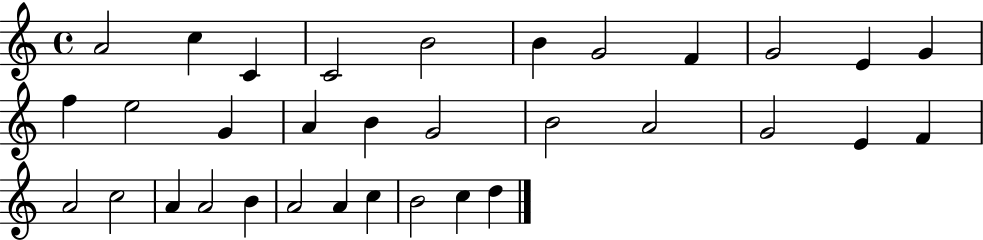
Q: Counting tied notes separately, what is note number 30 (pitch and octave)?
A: C5